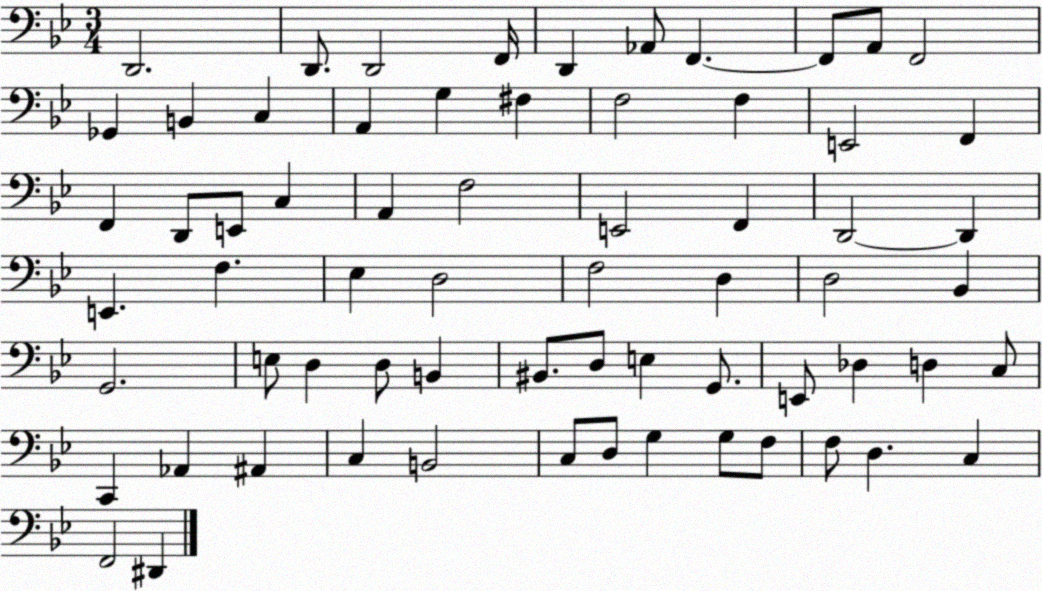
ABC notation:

X:1
T:
M:3/4
L:1/8
K:Bb clef=bass
D,,6 | D,,3/2 D,,4 F,,/2 | D,,2 _A,, F,,3- | F,, A,, F,,4 |
_G,,2 =B,,2 C,2 | A,,2 G,2 ^F,2 | F,4 F,2 | =E,,4 F,,2 |
F,,2 D,, =E,, C,2 | A,,2 F,4 | =E,,4 F,,2 | D,,4- D,,2 |
=E,,3 F,3 | E,2 D,4 | F,4 D,2 | D,4 B,,2 |
G,,6 | =E, D,2 D, =B,,2 | ^B,,3/2 D, =E,2 G,,3/2 | =E,, _D,2 =D,2 C, |
C,,2 _A,,2 ^A,,2 | C,2 =B,,4 | C, D, G,2 G, F, | F, D,3 C,2 |
F,,4 ^D,,2 |]